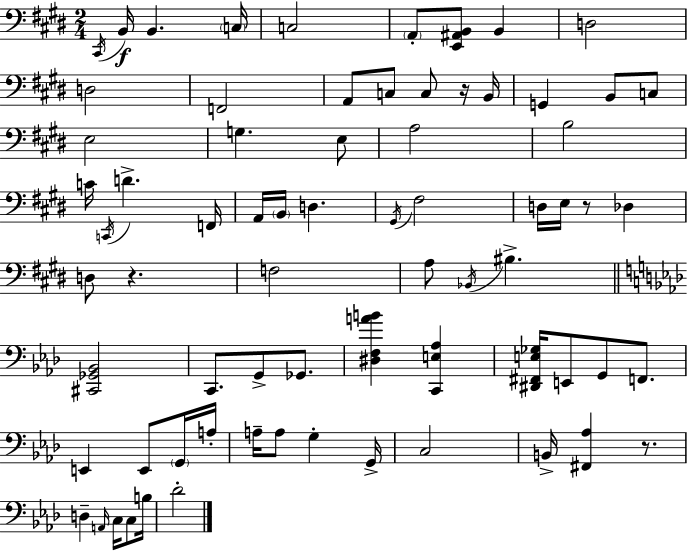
{C#2/s} B2/s B2/q. C3/s C3/h A2/e [E2,A#2,B2]/e B2/q D3/h D3/h F2/h A2/e C3/e C3/e R/s B2/s G2/q B2/e C3/e E3/h G3/q. E3/e A3/h B3/h C4/s {C2/s} D4/q. F2/s A2/s B2/s D3/q. {G#2/s} F#3/h D3/s E3/s R/e Db3/q D3/e R/q. F3/h A3/e {Bb2/s} B#3/q. [C#2,Gb2,Bb2]/h C2/e. G2/e Gb2/e. [D#3,F3,A4,B4]/q [C2,E3,Ab3]/q [D#2,F#2,E3,Gb3]/s E2/e G2/e F2/e. E2/q E2/e G2/s A3/s A3/s A3/e G3/q G2/s C3/h B2/s [F#2,Ab3]/q R/e. D3/q {A2/s} C3/s C3/e B3/s Db4/h